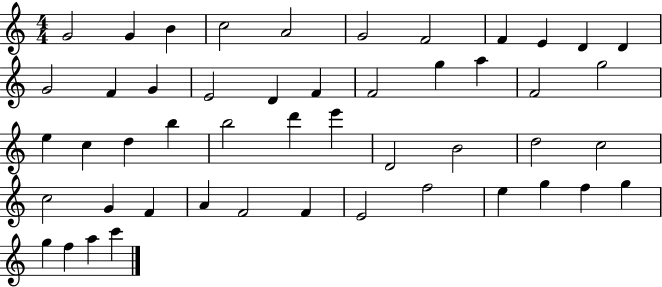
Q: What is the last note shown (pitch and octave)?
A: C6